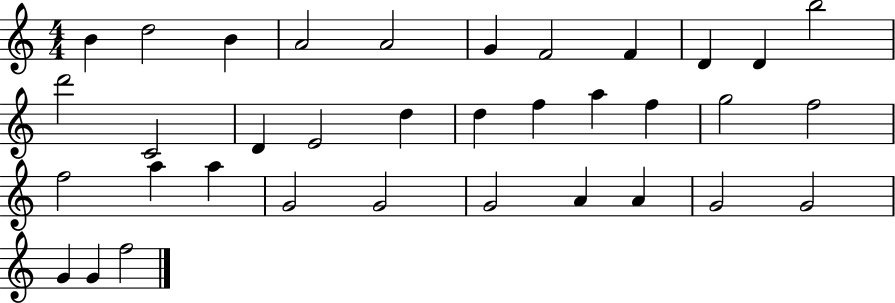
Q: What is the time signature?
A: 4/4